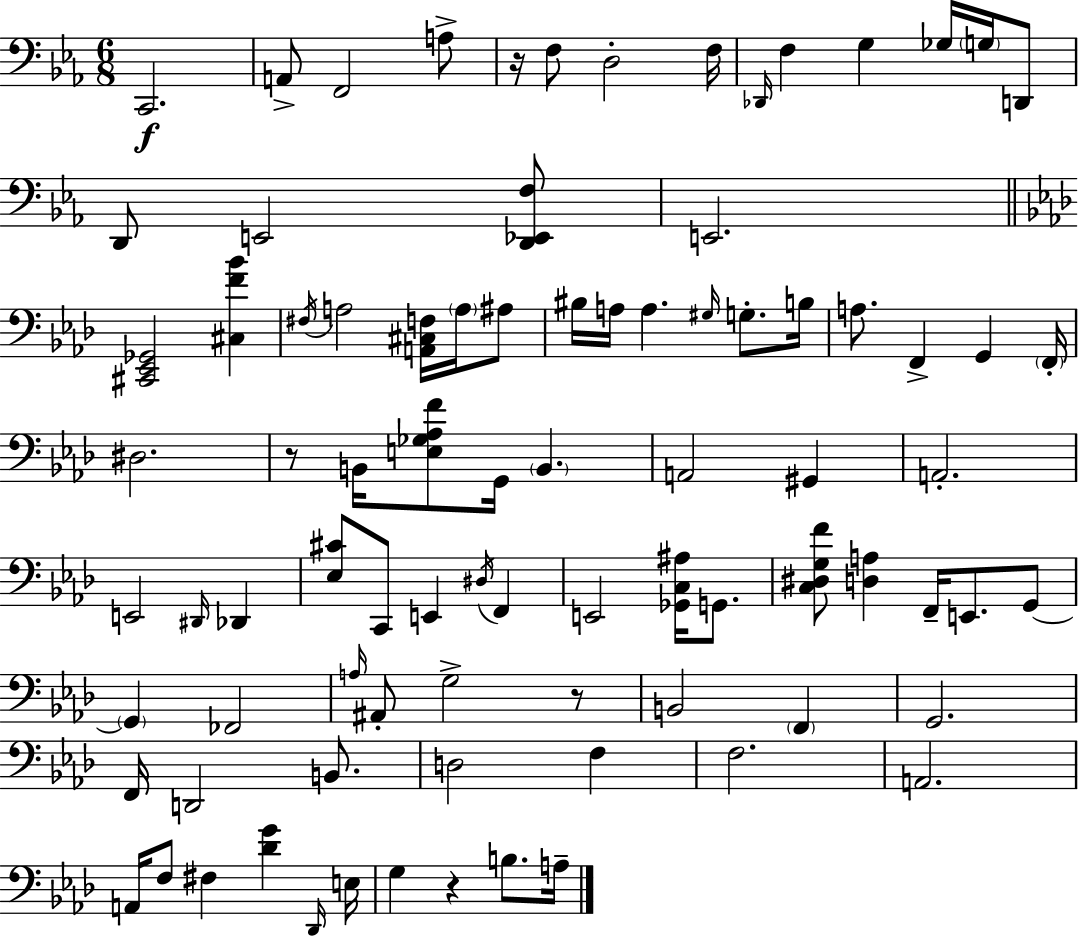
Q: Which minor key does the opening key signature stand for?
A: C minor